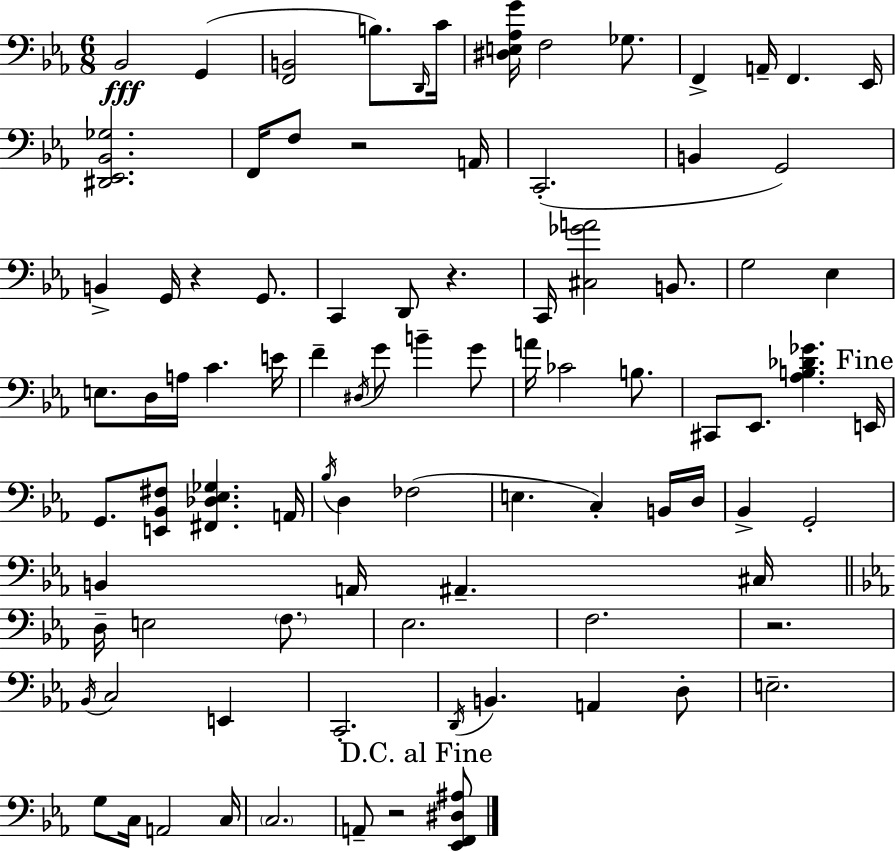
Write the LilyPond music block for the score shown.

{
  \clef bass
  \numericTimeSignature
  \time 6/8
  \key ees \major
  bes,2\fff g,4( | <f, b,>2 b8.) \grace { d,16 } c'16 | <dis e aes g'>16 f2 ges8. | f,4-> a,16-- f,4. ees,16 | \break <dis, ees, bes, ges>2. | f,16 f8 r2 a,16 | c,2.-.( | b,4 g,2) | \break b,4-> g,16 r4 g,8. | c,4 d,8 r4. | c,16 <cis ges' a'>2 b,8. | g2 ees4 | \break e8. d16 a16 c'4. e'16 | f'4-- \acciaccatura { dis16 } g'8 b'4-- g'8 | a'16 ces'2 b8. | cis,8 ees,8. <aes b des' ges'>4. e,16 | \break \once \override Score.RehearsalMark.break-visibility = #begin-of-line-invisible \once \override Score.RehearsalMark.self-alignment-X = #RIGHT \mark "Fine" g,8. <e, bes, fis>8 <fis, des ees ges>4. a,16 | \acciaccatura { bes16 } d4 fes2( | e4. c4-.) b,16 d16 | bes,4-> g,2-. | \break b,4 a,16 ais,4.-- cis16 | \bar "||" \break \key ees \major d16-- e2 \parenthesize f8. | ees2. | f2. | r2. | \break \acciaccatura { bes,16 } c2 e,4 | c,2.-. | \acciaccatura { d,16 } b,4. a,4 d8-. | e2.-- | \break g8 c16 a,2 c16 | \parenthesize c2. | a,8-- r2 <ees, f, dis ais>8 | \once \override Score.RehearsalMark.break-visibility = #begin-of-line-invisible \once \override Score.RehearsalMark.self-alignment-X = #RIGHT \mark "D.C. al Fine" \bar "|."
}